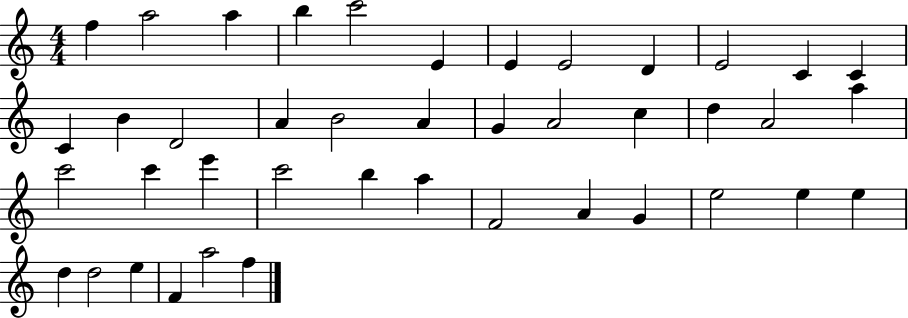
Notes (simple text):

F5/q A5/h A5/q B5/q C6/h E4/q E4/q E4/h D4/q E4/h C4/q C4/q C4/q B4/q D4/h A4/q B4/h A4/q G4/q A4/h C5/q D5/q A4/h A5/q C6/h C6/q E6/q C6/h B5/q A5/q F4/h A4/q G4/q E5/h E5/q E5/q D5/q D5/h E5/q F4/q A5/h F5/q